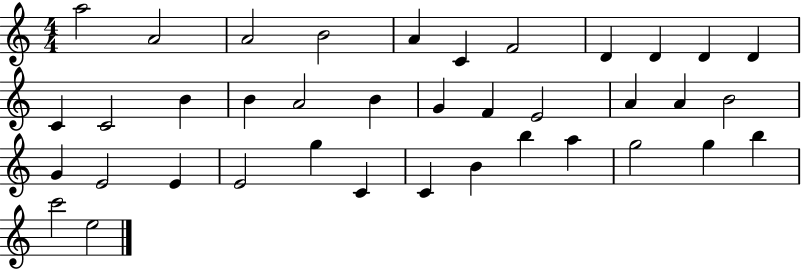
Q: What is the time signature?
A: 4/4